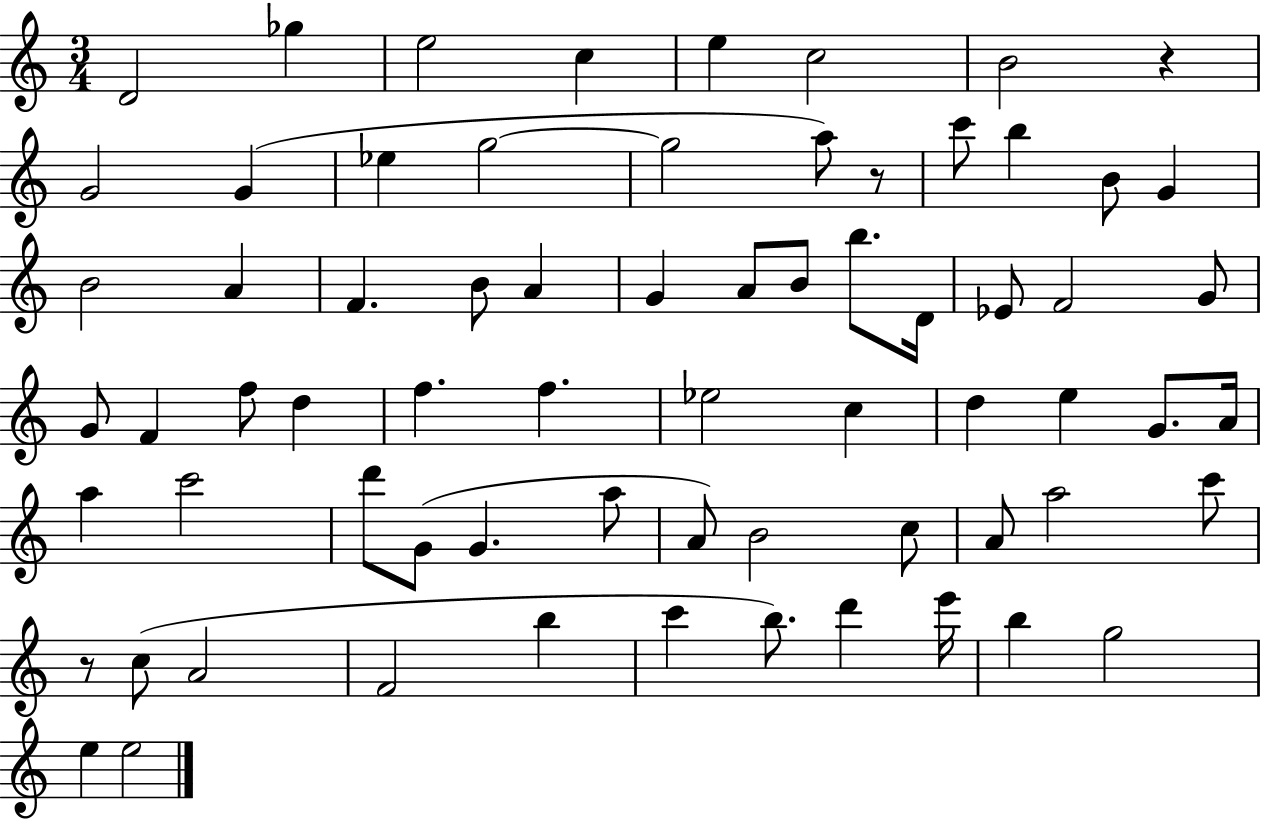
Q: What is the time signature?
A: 3/4